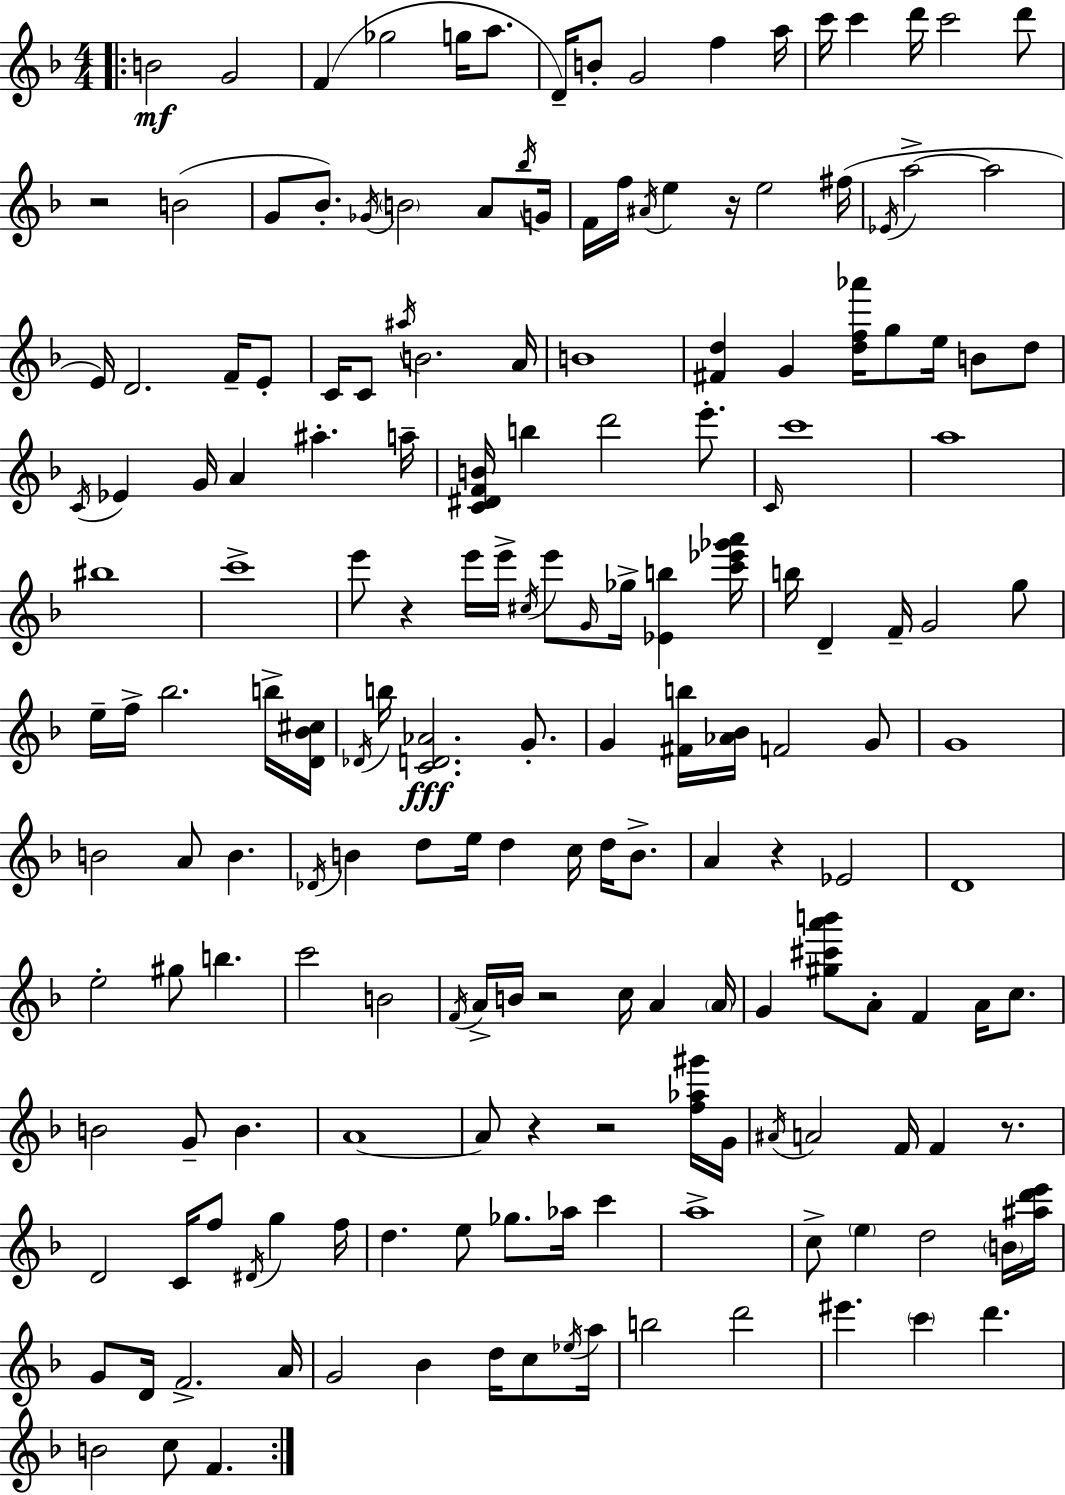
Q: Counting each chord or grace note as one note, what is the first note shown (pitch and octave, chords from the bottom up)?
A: B4